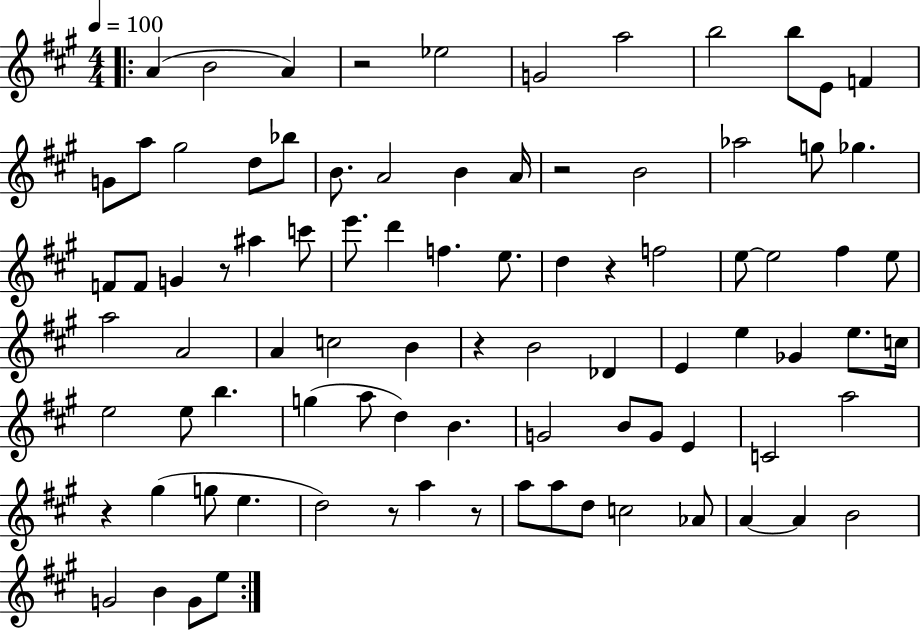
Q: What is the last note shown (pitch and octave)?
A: E5